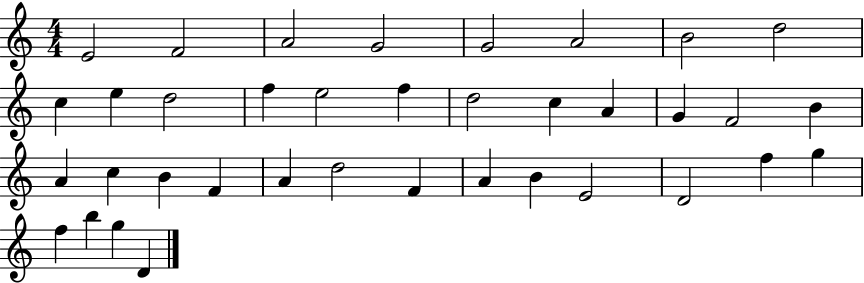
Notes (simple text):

E4/h F4/h A4/h G4/h G4/h A4/h B4/h D5/h C5/q E5/q D5/h F5/q E5/h F5/q D5/h C5/q A4/q G4/q F4/h B4/q A4/q C5/q B4/q F4/q A4/q D5/h F4/q A4/q B4/q E4/h D4/h F5/q G5/q F5/q B5/q G5/q D4/q